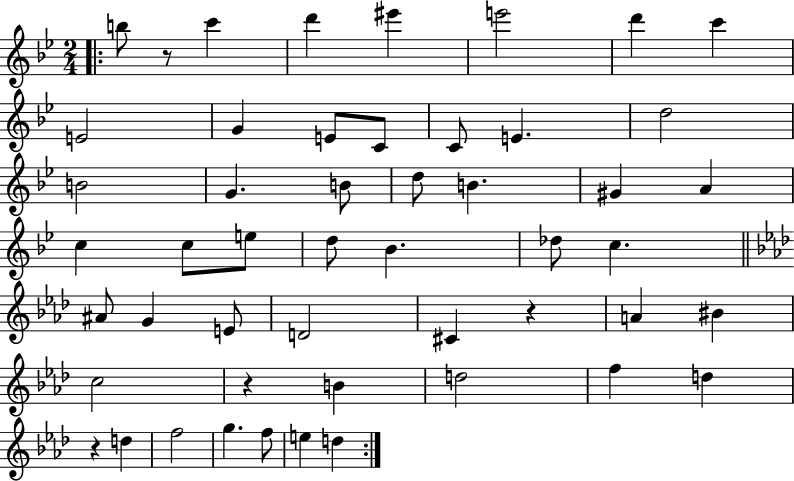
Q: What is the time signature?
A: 2/4